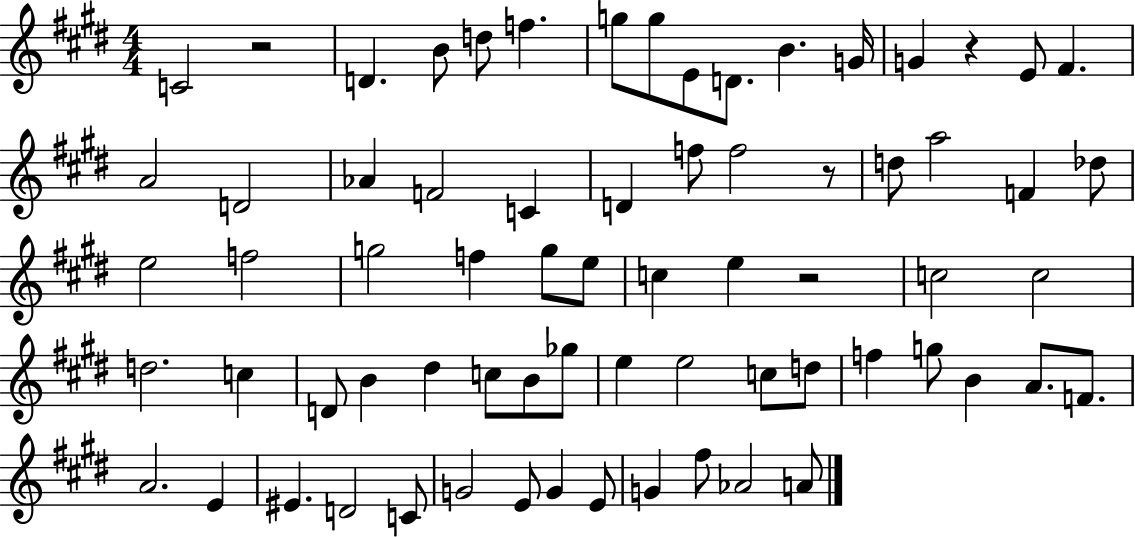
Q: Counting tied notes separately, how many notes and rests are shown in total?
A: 70